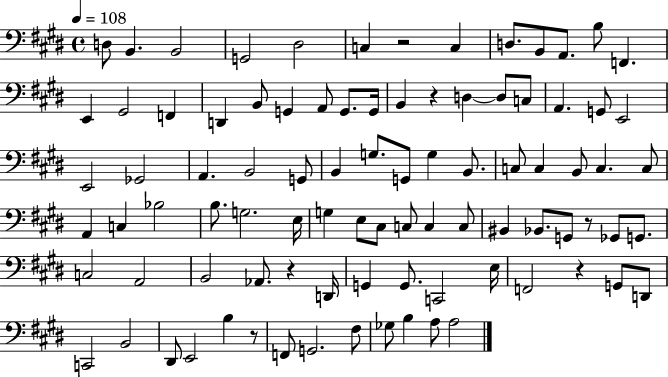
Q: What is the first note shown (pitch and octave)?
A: D3